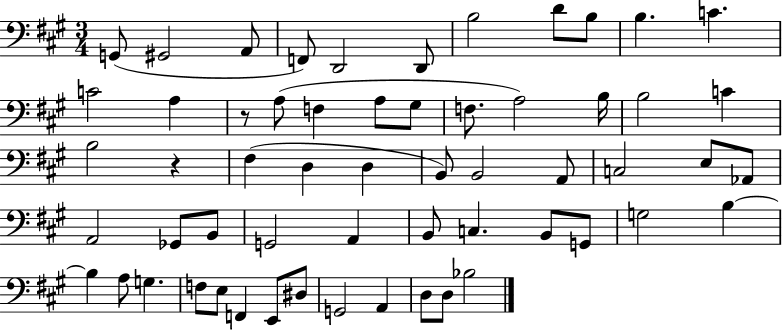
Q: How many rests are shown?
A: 2